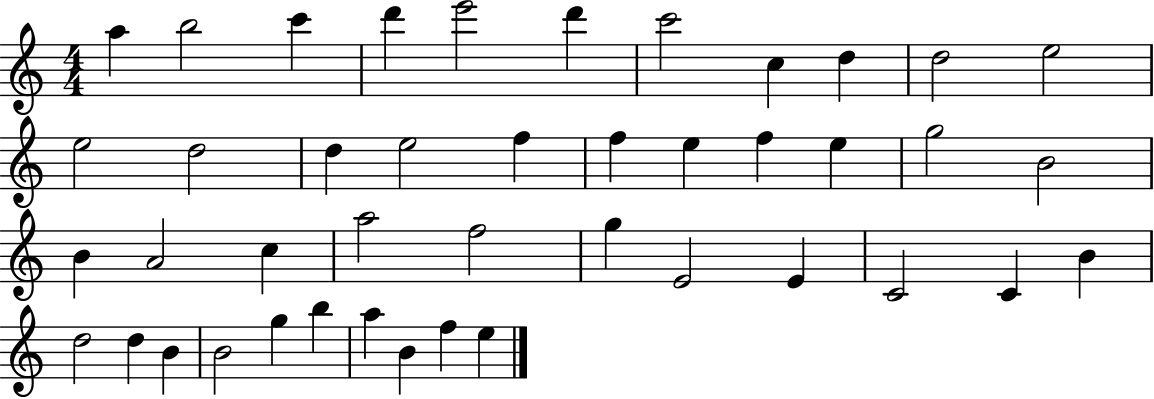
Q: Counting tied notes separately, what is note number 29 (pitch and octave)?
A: E4